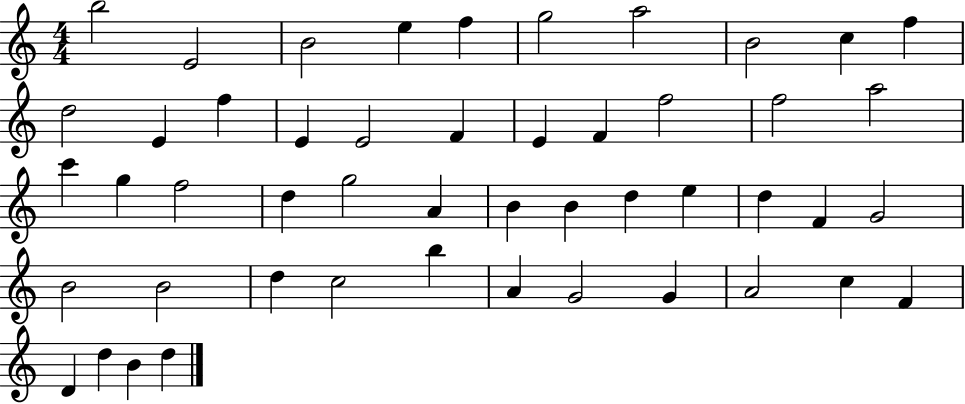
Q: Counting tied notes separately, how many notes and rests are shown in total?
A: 49